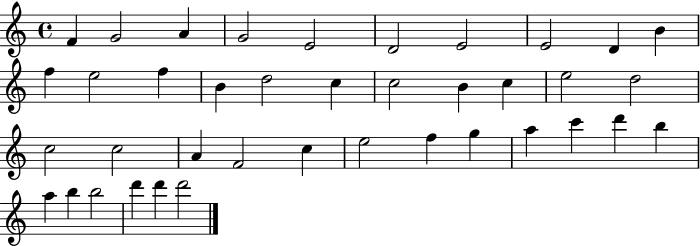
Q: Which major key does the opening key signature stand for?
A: C major